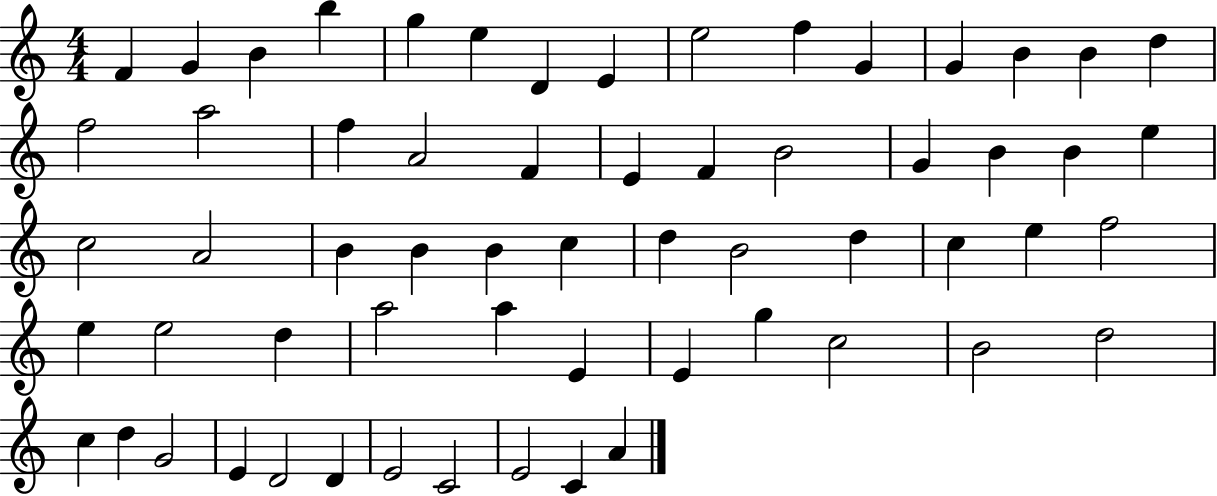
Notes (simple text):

F4/q G4/q B4/q B5/q G5/q E5/q D4/q E4/q E5/h F5/q G4/q G4/q B4/q B4/q D5/q F5/h A5/h F5/q A4/h F4/q E4/q F4/q B4/h G4/q B4/q B4/q E5/q C5/h A4/h B4/q B4/q B4/q C5/q D5/q B4/h D5/q C5/q E5/q F5/h E5/q E5/h D5/q A5/h A5/q E4/q E4/q G5/q C5/h B4/h D5/h C5/q D5/q G4/h E4/q D4/h D4/q E4/h C4/h E4/h C4/q A4/q